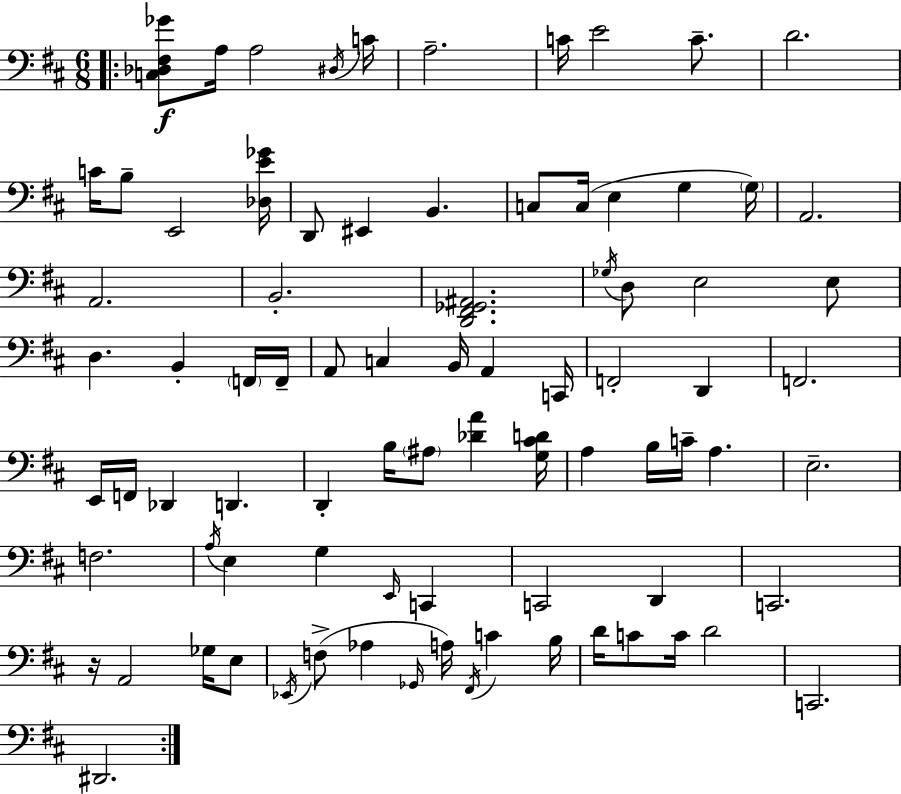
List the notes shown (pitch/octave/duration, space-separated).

[C3,Db3,F#3,Gb4]/e A3/s A3/h {D#3/s} C4/s A3/h. C4/s E4/h C4/e. D4/h. C4/s B3/e E2/h [Db3,E4,Gb4]/s D2/e E#2/q B2/q. C3/e C3/s E3/q G3/q G3/s A2/h. A2/h. B2/h. [D2,F#2,Gb2,A#2]/h. {Gb3/s} D3/e E3/h E3/e D3/q. B2/q F2/s F2/s A2/e C3/q B2/s A2/q C2/s F2/h D2/q F2/h. E2/s F2/s Db2/q D2/q. D2/q B3/s A#3/e [Db4,A4]/q [G3,C#4,D4]/s A3/q B3/s C4/s A3/q. E3/h. F3/h. {A3/s} E3/q G3/q {E2/s} C2/q C2/h D2/q C2/h. R/s A2/h Gb3/s E3/e {Eb2/s} F3/e Ab3/q {Gb2/s} A3/s {F#2/s} C4/q B3/s D4/s C4/e C4/s D4/h C2/h. D#2/h.